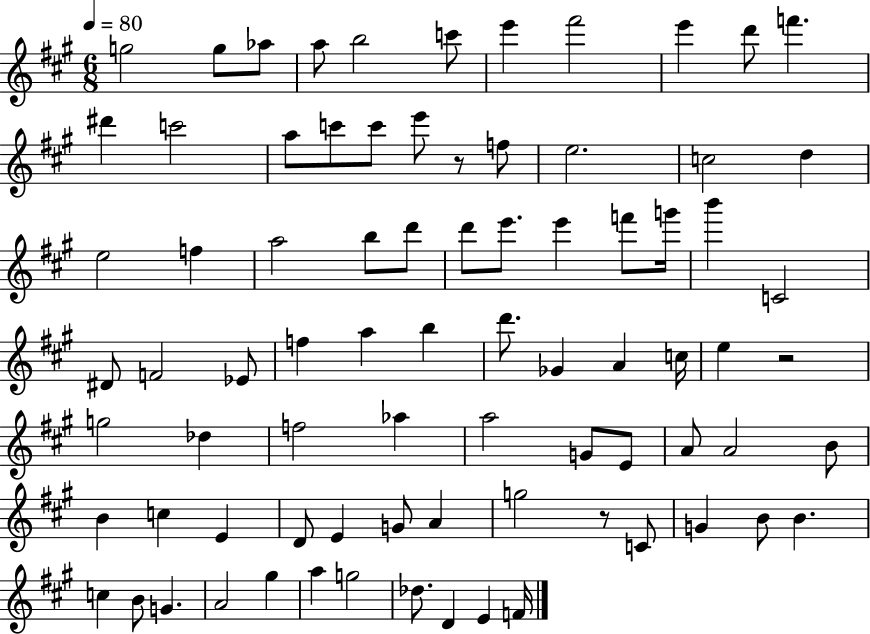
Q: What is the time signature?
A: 6/8